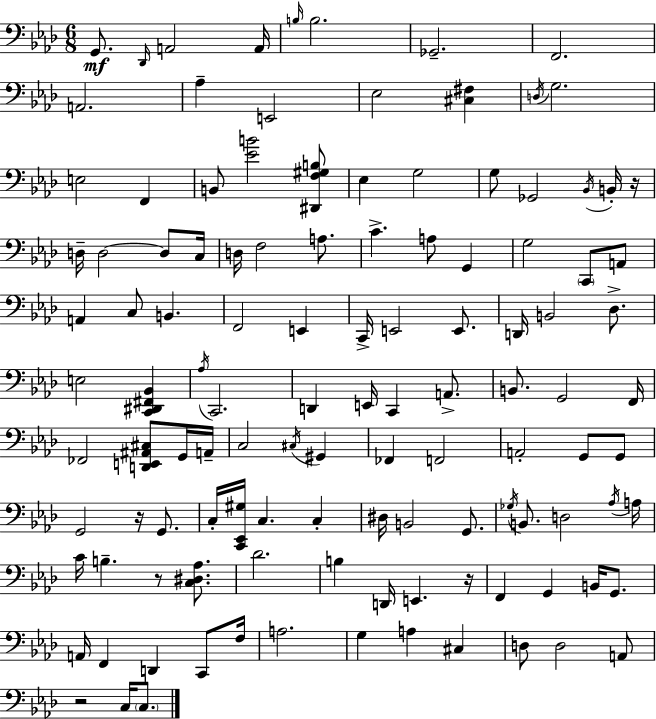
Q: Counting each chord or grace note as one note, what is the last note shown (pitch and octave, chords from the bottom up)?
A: C3